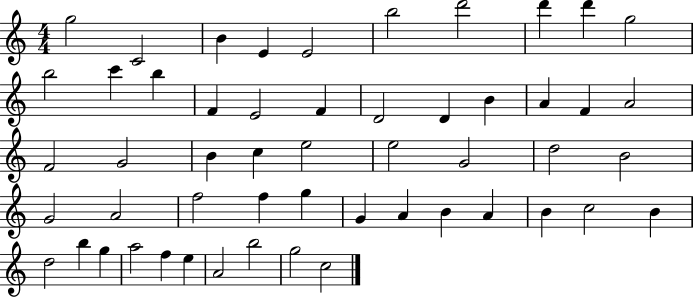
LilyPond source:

{
  \clef treble
  \numericTimeSignature
  \time 4/4
  \key c \major
  g''2 c'2 | b'4 e'4 e'2 | b''2 d'''2 | d'''4 d'''4 g''2 | \break b''2 c'''4 b''4 | f'4 e'2 f'4 | d'2 d'4 b'4 | a'4 f'4 a'2 | \break f'2 g'2 | b'4 c''4 e''2 | e''2 g'2 | d''2 b'2 | \break g'2 a'2 | f''2 f''4 g''4 | g'4 a'4 b'4 a'4 | b'4 c''2 b'4 | \break d''2 b''4 g''4 | a''2 f''4 e''4 | a'2 b''2 | g''2 c''2 | \break \bar "|."
}